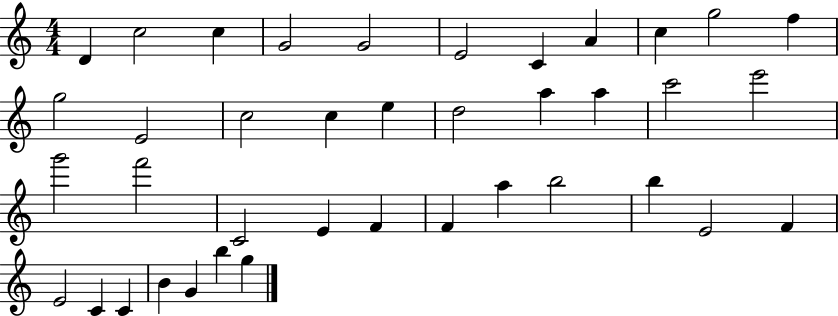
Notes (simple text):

D4/q C5/h C5/q G4/h G4/h E4/h C4/q A4/q C5/q G5/h F5/q G5/h E4/h C5/h C5/q E5/q D5/h A5/q A5/q C6/h E6/h G6/h F6/h C4/h E4/q F4/q F4/q A5/q B5/h B5/q E4/h F4/q E4/h C4/q C4/q B4/q G4/q B5/q G5/q